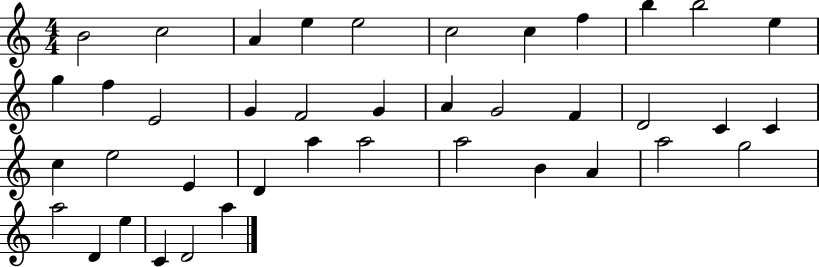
{
  \clef treble
  \numericTimeSignature
  \time 4/4
  \key c \major
  b'2 c''2 | a'4 e''4 e''2 | c''2 c''4 f''4 | b''4 b''2 e''4 | \break g''4 f''4 e'2 | g'4 f'2 g'4 | a'4 g'2 f'4 | d'2 c'4 c'4 | \break c''4 e''2 e'4 | d'4 a''4 a''2 | a''2 b'4 a'4 | a''2 g''2 | \break a''2 d'4 e''4 | c'4 d'2 a''4 | \bar "|."
}